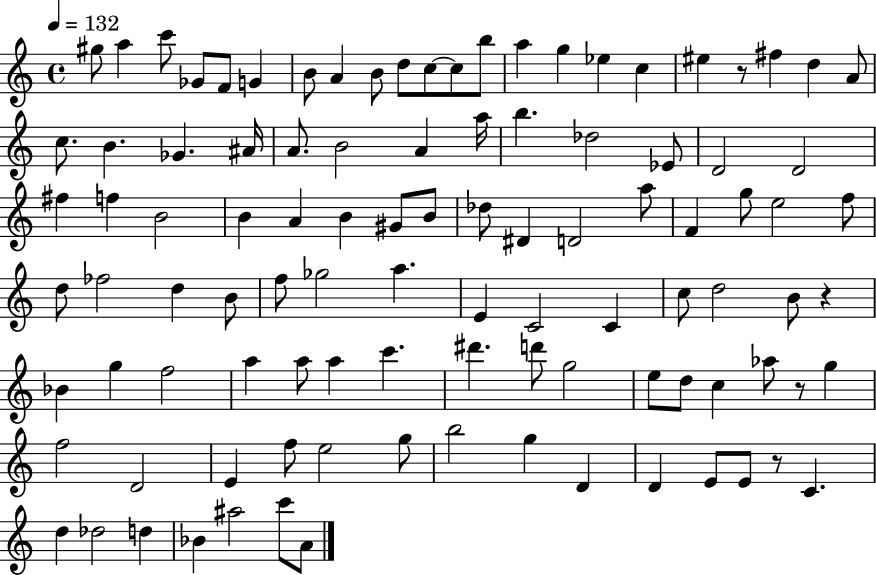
X:1
T:
M:C
L:1/8
Q:1/4=132
K:C
^g a2 c' _G F =G2 | B A2 B d c- c b | a2 g2 _e2 c2 | ^e2 z ^f2 d2 A |
c3/2 B3 _G3 ^A/2 | A3/2 B4 A2 a/2 | b3 _d4 _E | D4 D4 |
^f2 =f2 B4 | B2 A2 B2 ^G B | _d ^D2 =D4 a | F2 g e4 f |
d _f4 d2 B | f _g4 a3 | E2 C4 C2 | c d4 B z2 |
_B2 g2 f4 | a2 a a2 c'3 | ^d'3 =d' g4 | e d c2 _a z g2 |
f4 D4 | E2 f e4 g | b4 g2 D2 | D2 E E z C3 |
d2 _d4 =d2 | _B2 ^a4 c' =A |]